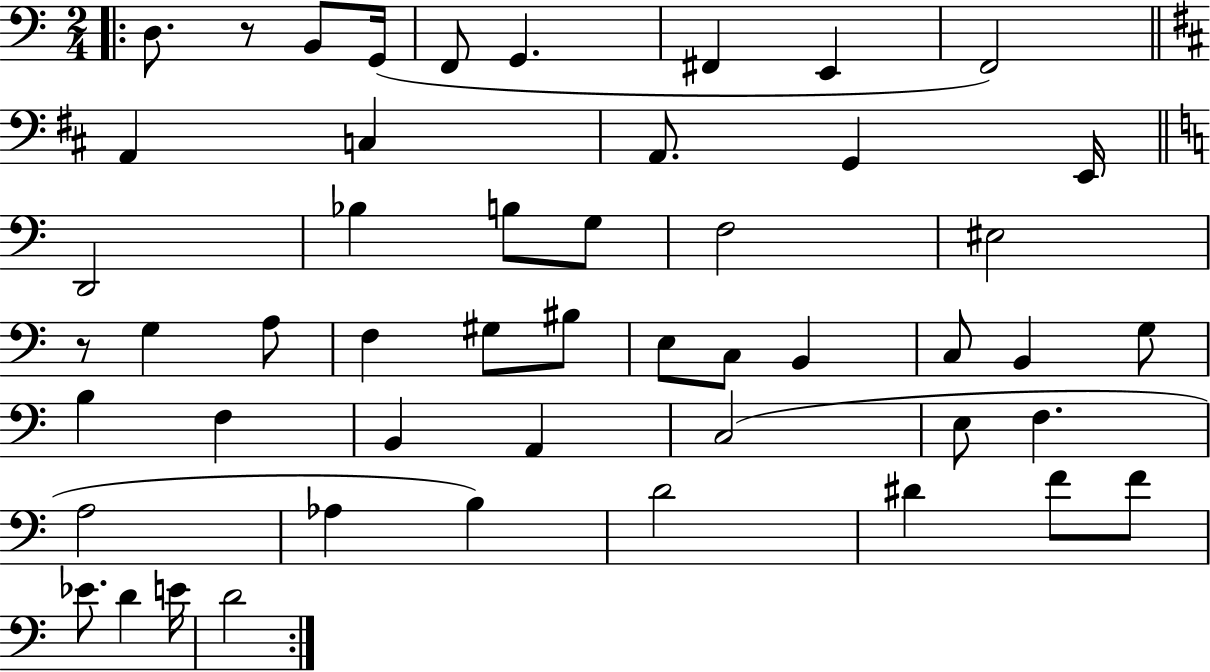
{
  \clef bass
  \numericTimeSignature
  \time 2/4
  \key c \major
  \repeat volta 2 { \bar ".|:" d8. r8 b,8 g,16( | f,8 g,4. | fis,4 e,4 | f,2) | \break \bar "||" \break \key d \major a,4 c4 | a,8. g,4 e,16 | \bar "||" \break \key c \major d,2 | bes4 b8 g8 | f2 | eis2 | \break r8 g4 a8 | f4 gis8 bis8 | e8 c8 b,4 | c8 b,4 g8 | \break b4 f4 | b,4 a,4 | c2( | e8 f4. | \break a2 | aes4 b4) | d'2 | dis'4 f'8 f'8 | \break ees'8. d'4 e'16 | d'2 | }
}